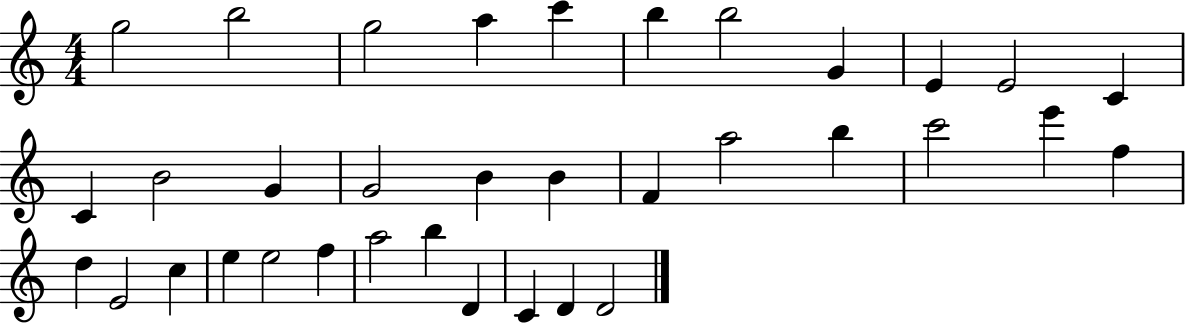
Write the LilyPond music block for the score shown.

{
  \clef treble
  \numericTimeSignature
  \time 4/4
  \key c \major
  g''2 b''2 | g''2 a''4 c'''4 | b''4 b''2 g'4 | e'4 e'2 c'4 | \break c'4 b'2 g'4 | g'2 b'4 b'4 | f'4 a''2 b''4 | c'''2 e'''4 f''4 | \break d''4 e'2 c''4 | e''4 e''2 f''4 | a''2 b''4 d'4 | c'4 d'4 d'2 | \break \bar "|."
}